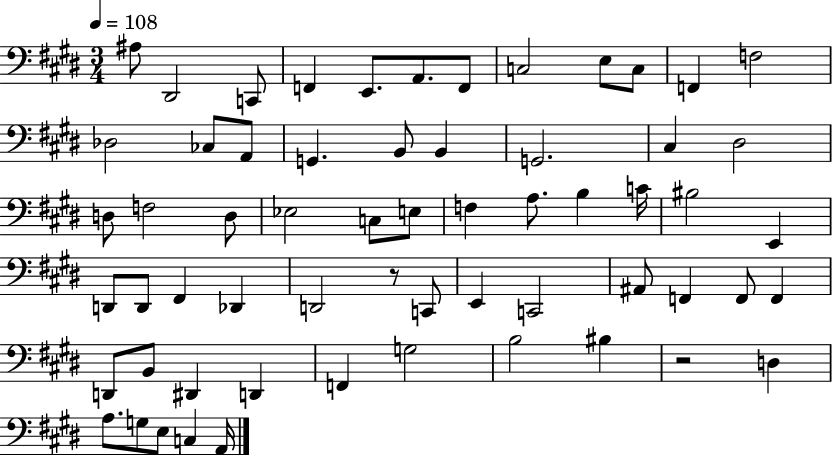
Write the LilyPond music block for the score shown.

{
  \clef bass
  \numericTimeSignature
  \time 3/4
  \key e \major
  \tempo 4 = 108
  ais8 dis,2 c,8 | f,4 e,8. a,8. f,8 | c2 e8 c8 | f,4 f2 | \break des2 ces8 a,8 | g,4. b,8 b,4 | g,2. | cis4 dis2 | \break d8 f2 d8 | ees2 c8 e8 | f4 a8. b4 c'16 | bis2 e,4 | \break d,8 d,8 fis,4 des,4 | d,2 r8 c,8 | e,4 c,2 | ais,8 f,4 f,8 f,4 | \break d,8 b,8 dis,4 d,4 | f,4 g2 | b2 bis4 | r2 d4 | \break a8. g8 e8 c4 a,16 | \bar "|."
}